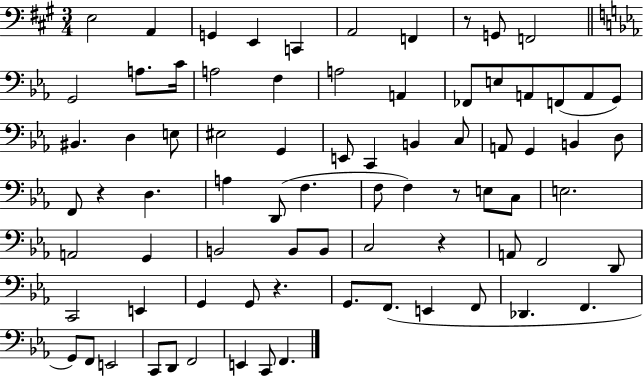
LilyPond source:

{
  \clef bass
  \numericTimeSignature
  \time 3/4
  \key a \major
  e2 a,4 | g,4 e,4 c,4 | a,2 f,4 | r8 g,8 f,2 | \break \bar "||" \break \key c \minor g,2 a8. c'16 | a2 f4 | a2 a,4 | fes,8 e8 a,8 f,8( a,8 g,8) | \break bis,4. d4 e8 | eis2 g,4 | e,8 c,4 b,4 c8 | a,8 g,4 b,4 d8 | \break f,8 r4 d4. | a4 d,8( f4. | f8 f4) r8 e8 c8 | e2. | \break a,2 g,4 | b,2 b,8 b,8 | c2 r4 | a,8 f,2 d,8 | \break c,2 e,4 | g,4 g,8 r4. | g,8. f,8.( e,4 f,8 | des,4. f,4. | \break g,8) f,8 e,2 | c,8 d,8 f,2 | e,4 c,8 f,4. | \bar "|."
}